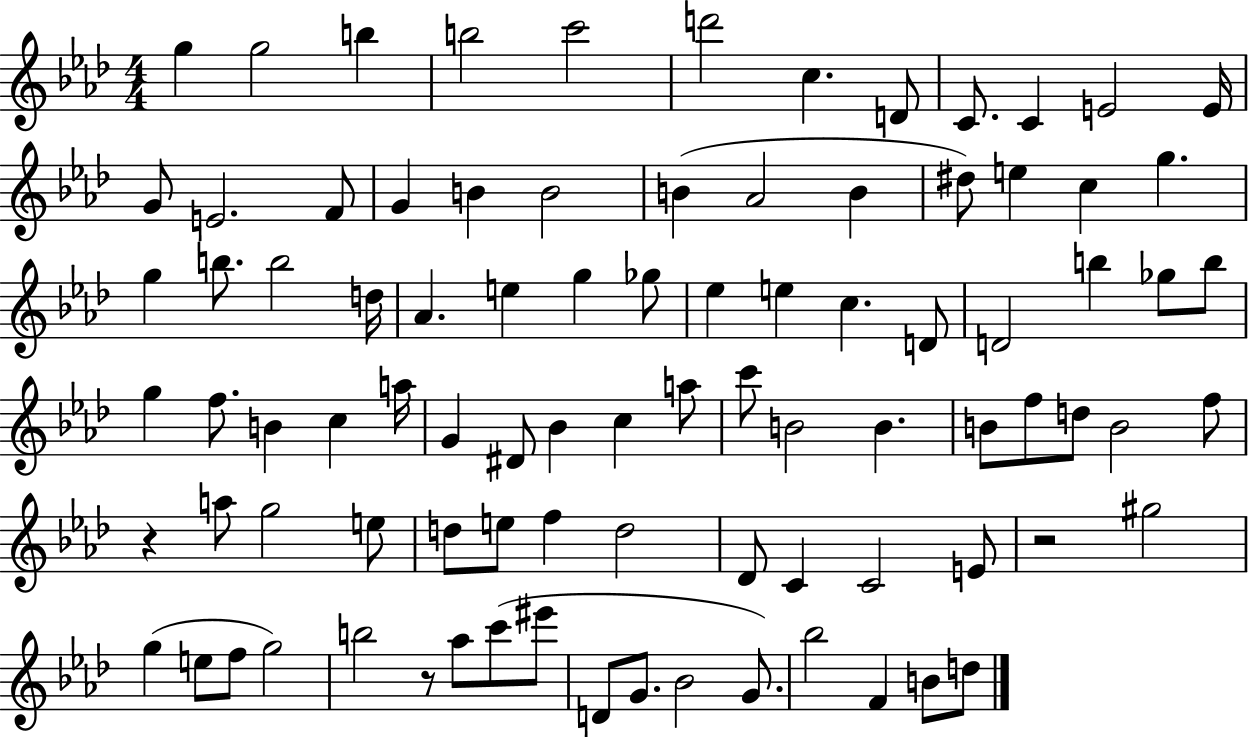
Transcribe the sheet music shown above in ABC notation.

X:1
T:
M:4/4
L:1/8
K:Ab
g2 g4 =b2 | =b4 c'4 | =d'4 c3 =D | C3/2 C2 =E4 =E/2 |
G =E6 F | G2 =B2 =B4 | (=B2 A4 =B2 | ^d) =e2 c2 g3 |
g2 =b3/2 =b4 =d/2 | A3 =e2 g2 _g | e2 =e2 c3 =D | =D4 =b2 _g =b |
g2 f3/2 =B2 c2 =a/2 | G2 ^D B2 c2 =a | c' =B4 =B3 | =B f =d =B4 f |
z2 =a g4 =e | =d =e f2 =d4 | D C2 C4 =E | z4 ^g4 |
(g2 =e f g4) | =b4 z a (c' ^e' | =D G3/2 B4 G3/2) | b4 F2 =B =d |]